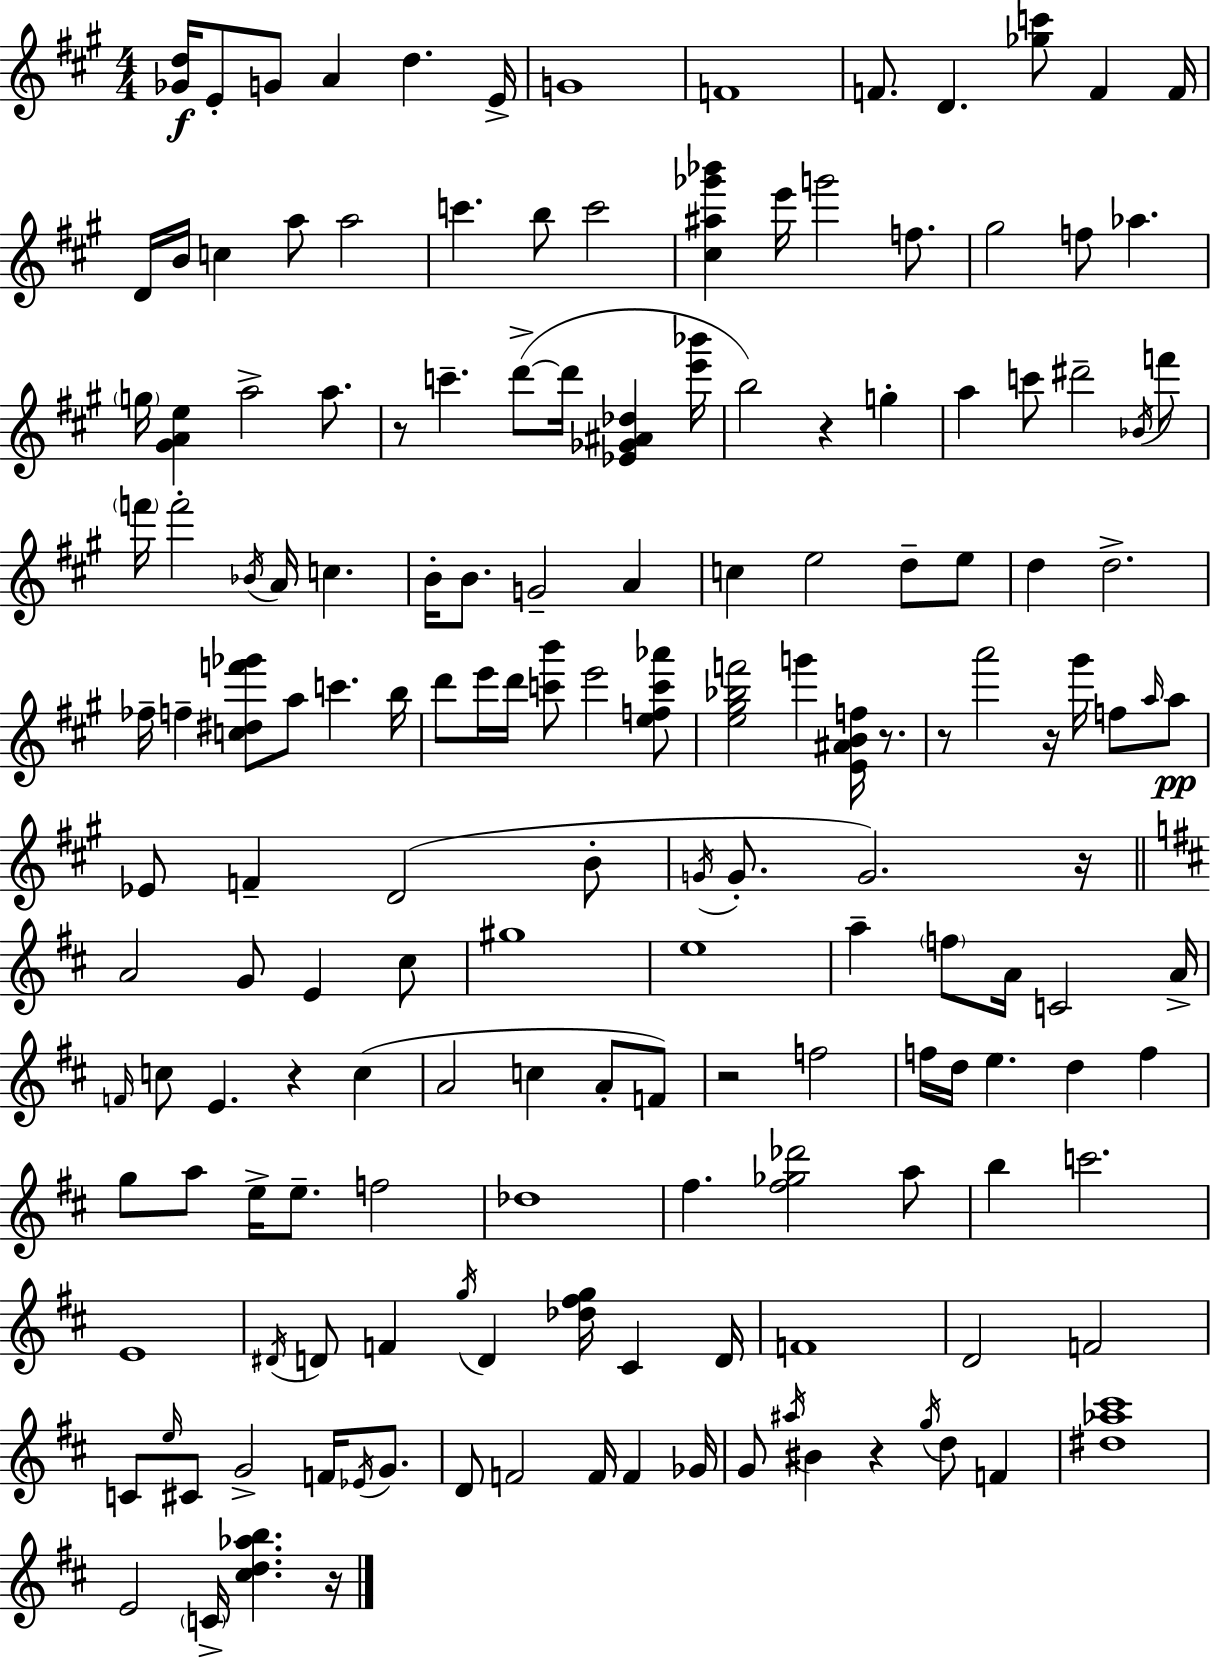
[Gb4,D5]/s E4/e G4/e A4/q D5/q. E4/s G4/w F4/w F4/e. D4/q. [Gb5,C6]/e F4/q F4/s D4/s B4/s C5/q A5/e A5/h C6/q. B5/e C6/h [C#5,A#5,Gb6,Bb6]/q E6/s G6/h F5/e. G#5/h F5/e Ab5/q. G5/s [G#4,A4,E5]/q A5/h A5/e. R/e C6/q. D6/e D6/s [Eb4,Gb4,A#4,Db5]/q [E6,Bb6]/s B5/h R/q G5/q A5/q C6/e D#6/h {Bb4/s} F6/e F6/s F6/h {Bb4/s} A4/s C5/q. B4/s B4/e. G4/h A4/q C5/q E5/h D5/e E5/e D5/q D5/h. Fb5/s F5/q [C5,D#5,F6,Gb6]/e A5/e C6/q. B5/s D6/e E6/s D6/s [C6,B6]/e E6/h [E5,F5,C6,Ab6]/e [E5,G#5,Bb5,F6]/h G6/q [E4,A#4,B4,F5]/s R/e. R/e A6/h R/s G#6/s F5/e {A5/s} A5/e Eb4/e F4/q D4/h B4/e {G4/s} G4/e. G4/h. R/s A4/h G4/e E4/q C#5/e G#5/w E5/w A5/q F5/e A4/s C4/h A4/s {F4/s} C5/e E4/q. R/q C5/q A4/h C5/q A4/e F4/e R/h F5/h F5/s D5/s E5/q. D5/q F5/q G5/e A5/e E5/s E5/e. F5/h Db5/w F#5/q. [F#5,Gb5,Db6]/h A5/e B5/q C6/h. E4/w {D#4/s} D4/e F4/q {G5/s} D4/q [Db5,F#5,G5]/s C#4/q D4/s F4/w D4/h F4/h C4/e {E5/s} C#4/e G4/h F4/s {Eb4/s} G4/e. D4/e F4/h F4/s F4/q Gb4/s G4/e {A#5/s} B#4/q R/q {G5/s} D5/e F4/q [D#5,Ab5,C#6]/w E4/h C4/s [C#5,D5,Ab5,B5]/q. R/s